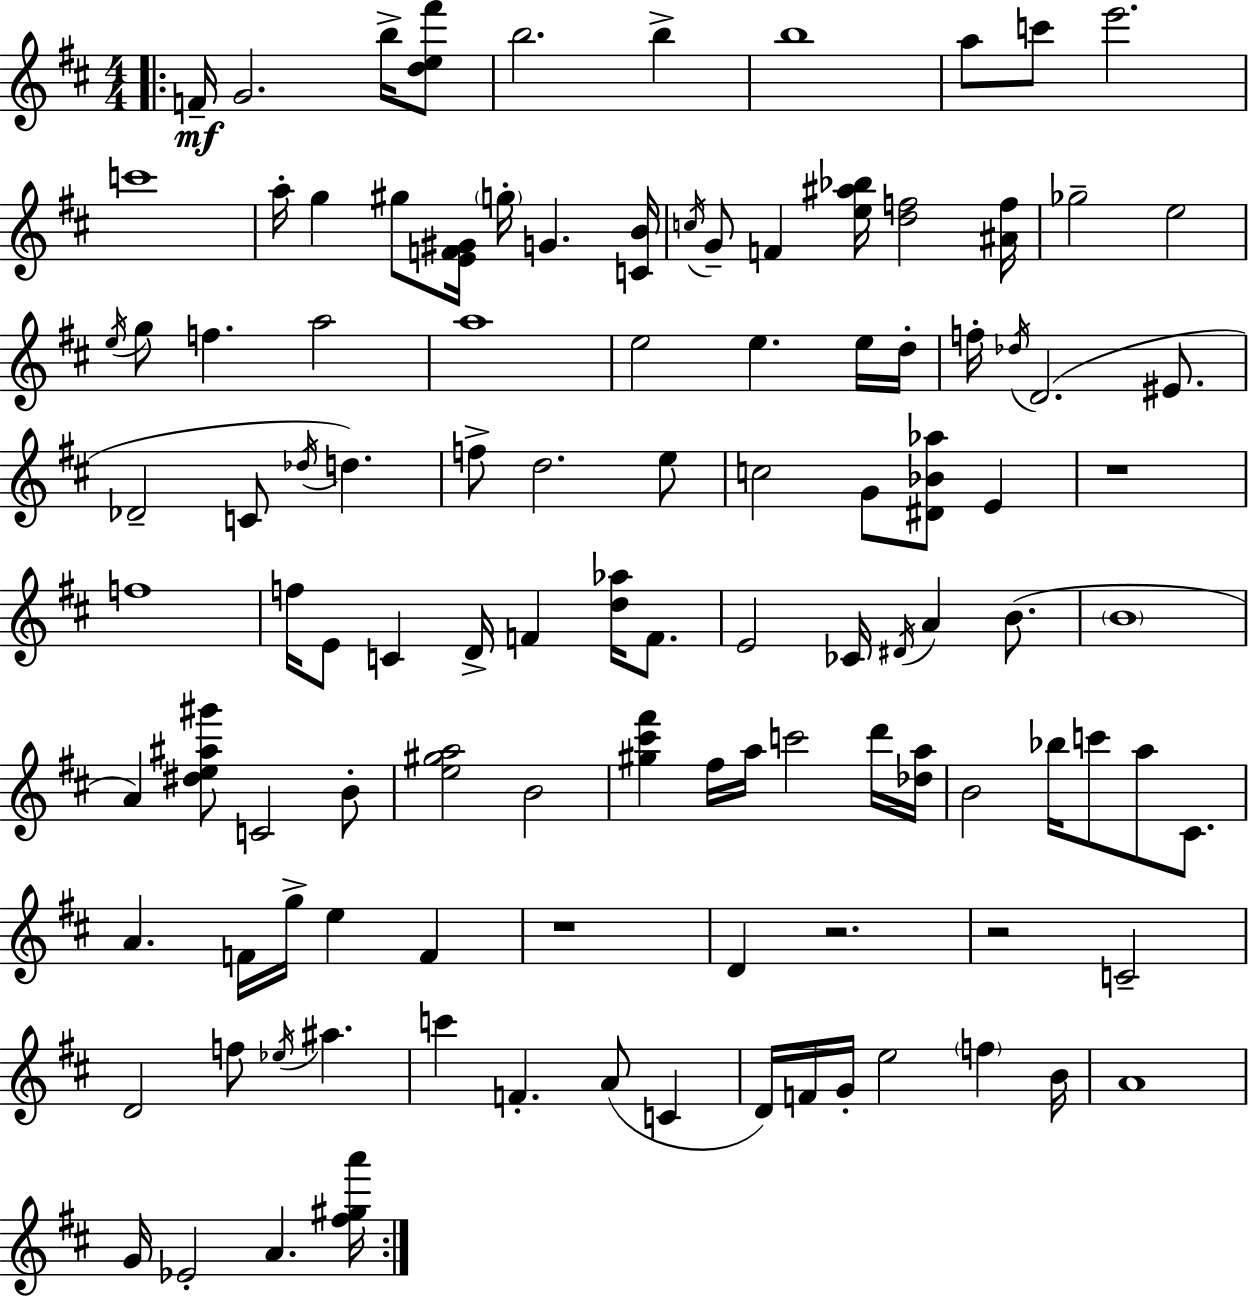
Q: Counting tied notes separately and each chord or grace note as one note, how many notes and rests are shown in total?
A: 111